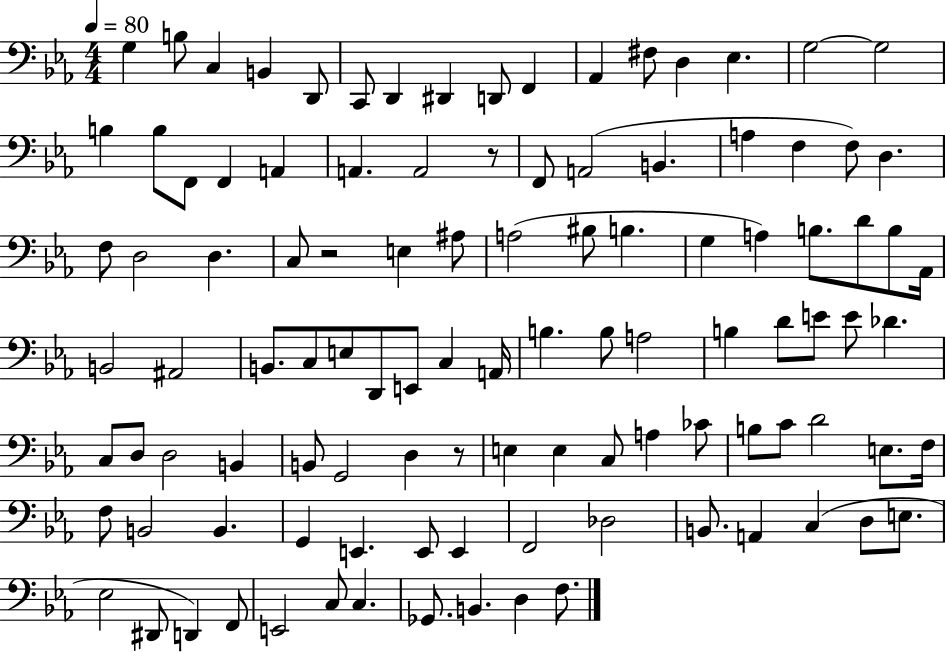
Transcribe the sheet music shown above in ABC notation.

X:1
T:
M:4/4
L:1/8
Q:1/4=80
K:Eb clef=bass
G,2 =B, C,2 =B,,2 D,, | C,, D,,2 ^D,,2 =D,, F,,2 | A,,2 ^F, D,2 E,3 | G,4- G,4 |
=B,2 =B, F,, F,,2 =A,,2 | =A,,3 =A,,4 z | F,, (=A,,4 =B,,3 | =A,2 F,2 F,) D,3 |
F, D,4 D,3 | C, z4 =E,2 ^A, | (=A,4 ^B, =B,3 | G,2 =A,2) =B,3/2 D =B, _A,,/2 |
=B,,4 ^A,,4 | =B,,3/2 C, =E, D,, =E,, C,2 =A,,/2 | =B,3 =B, =A,4 | =B,2 D =E =E _D3 |
C, D, D,4 =B,,2 | =B,, G,,4 D,2 z | =E,2 =E,2 C, =A,2 _C | =B, C D4 =E,3/2 F,/2 |
F, =B,,4 =B,,3 | G,,2 =E,,3 =E,, =E,,2 | F,,4 _D,4 | =B,,3/2 =A,,2 (C,2 D, =E,3/2 |
E,4 ^D,, =D,,2) F,, | =E,,4 C, C,3 | _G,,3/2 =B,,3 D,2 F,3/2 |]